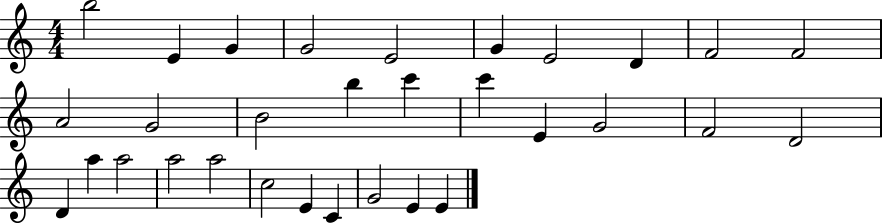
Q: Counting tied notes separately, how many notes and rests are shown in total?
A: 31